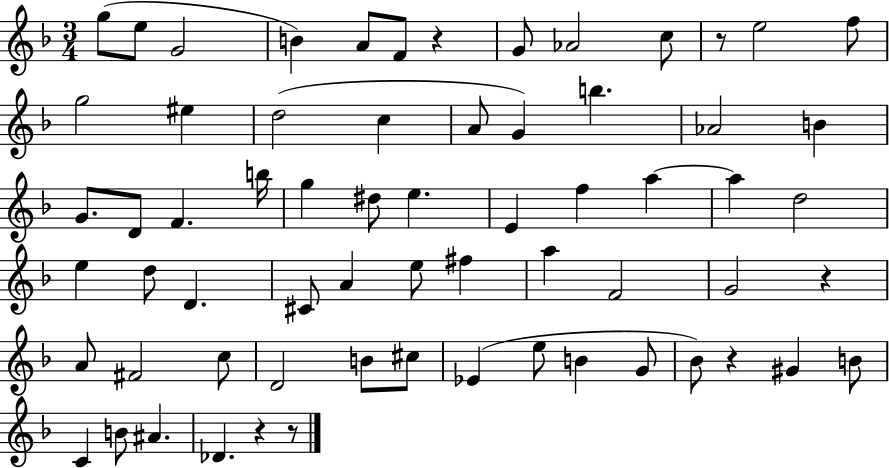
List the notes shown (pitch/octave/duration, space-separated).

G5/e E5/e G4/h B4/q A4/e F4/e R/q G4/e Ab4/h C5/e R/e E5/h F5/e G5/h E#5/q D5/h C5/q A4/e G4/q B5/q. Ab4/h B4/q G4/e. D4/e F4/q. B5/s G5/q D#5/e E5/q. E4/q F5/q A5/q A5/q D5/h E5/q D5/e D4/q. C#4/e A4/q E5/e F#5/q A5/q F4/h G4/h R/q A4/e F#4/h C5/e D4/h B4/e C#5/e Eb4/q E5/e B4/q G4/e Bb4/e R/q G#4/q B4/e C4/q B4/e A#4/q. Db4/q. R/q R/e